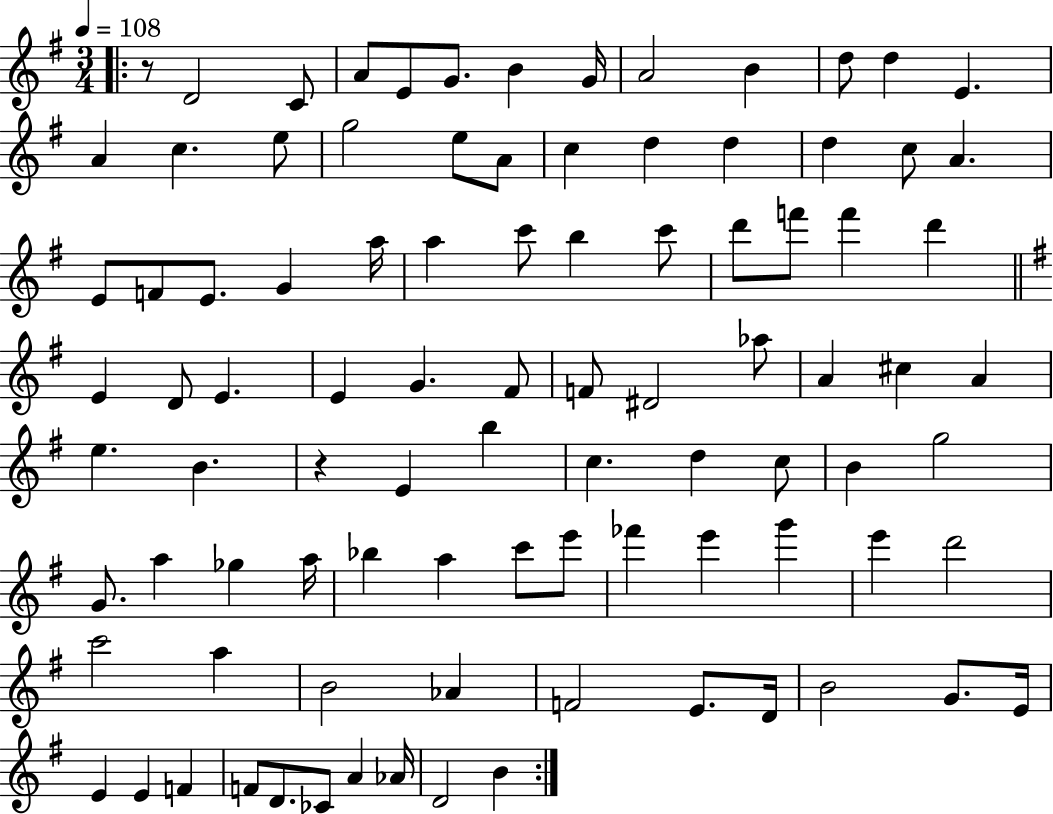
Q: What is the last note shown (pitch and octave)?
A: B4